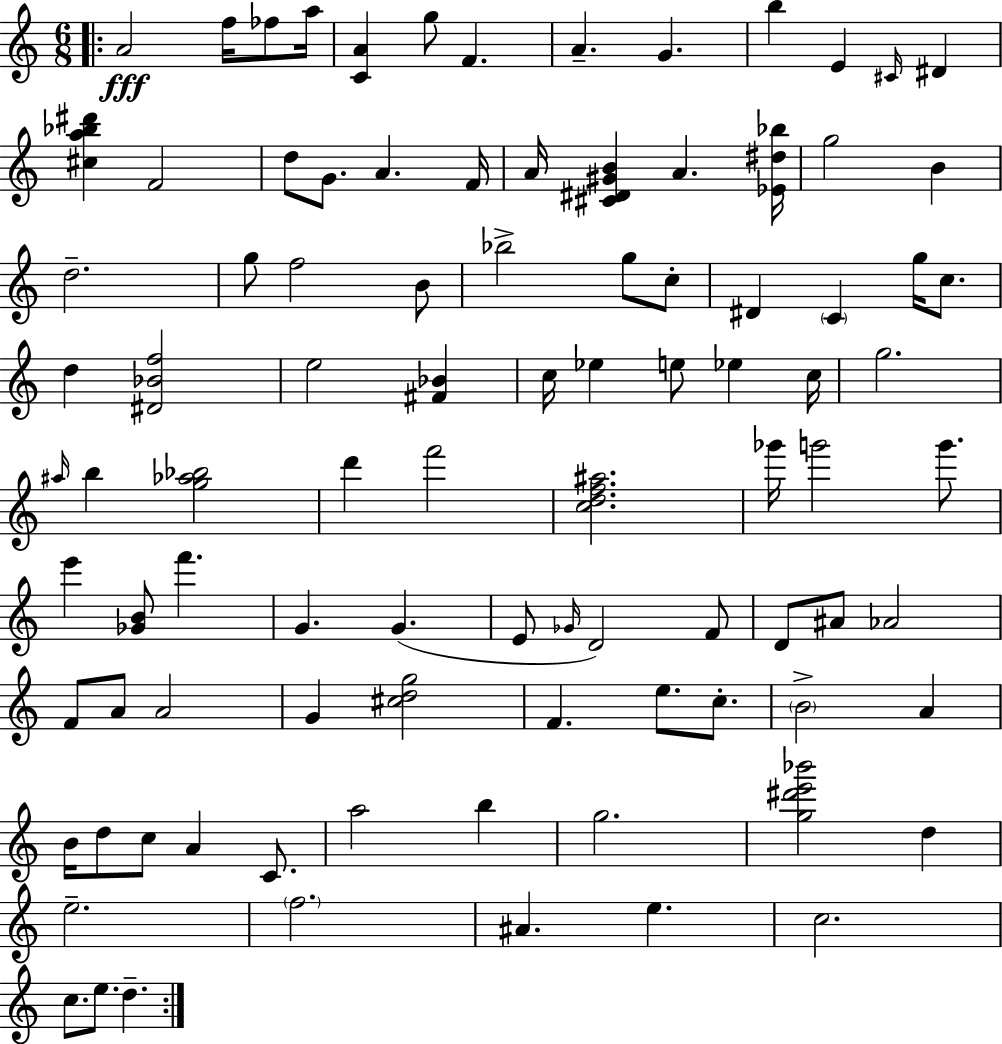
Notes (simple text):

A4/h F5/s Fb5/e A5/s [C4,A4]/q G5/e F4/q. A4/q. G4/q. B5/q E4/q {C#4/s} D#4/q [C#5,A5,Bb5,D#6]/q F4/h D5/e G4/e. A4/q. F4/s A4/s [C#4,D#4,G#4,B4]/q A4/q. [Eb4,D#5,Bb5]/s G5/h B4/q D5/h. G5/e F5/h B4/e Bb5/h G5/e C5/e D#4/q C4/q G5/s C5/e. D5/q [D#4,Bb4,F5]/h E5/h [F#4,Bb4]/q C5/s Eb5/q E5/e Eb5/q C5/s G5/h. {A#5/s} B5/q [G5,Ab5,Bb5]/h D6/q F6/h [C5,D5,F5,A#5]/h. Gb6/s G6/h G6/e. E6/q [Gb4,B4]/e F6/q. G4/q. G4/q. E4/e {Gb4/s} D4/h F4/e D4/e A#4/e Ab4/h F4/e A4/e A4/h G4/q [C#5,D5,G5]/h F4/q. E5/e. C5/e. B4/h A4/q B4/s D5/e C5/e A4/q C4/e. A5/h B5/q G5/h. [G5,D#6,E6,Bb6]/h D5/q E5/h. F5/h. A#4/q. E5/q. C5/h. C5/e. E5/e. D5/q.